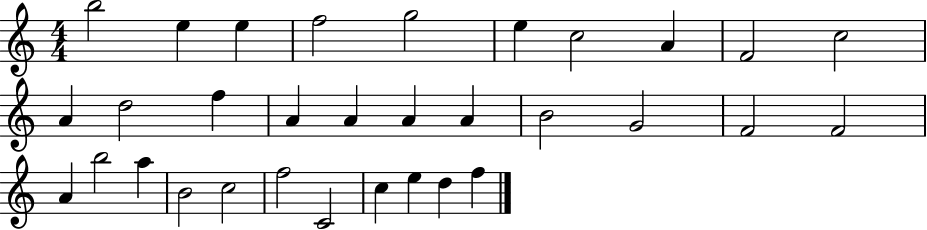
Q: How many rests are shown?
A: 0